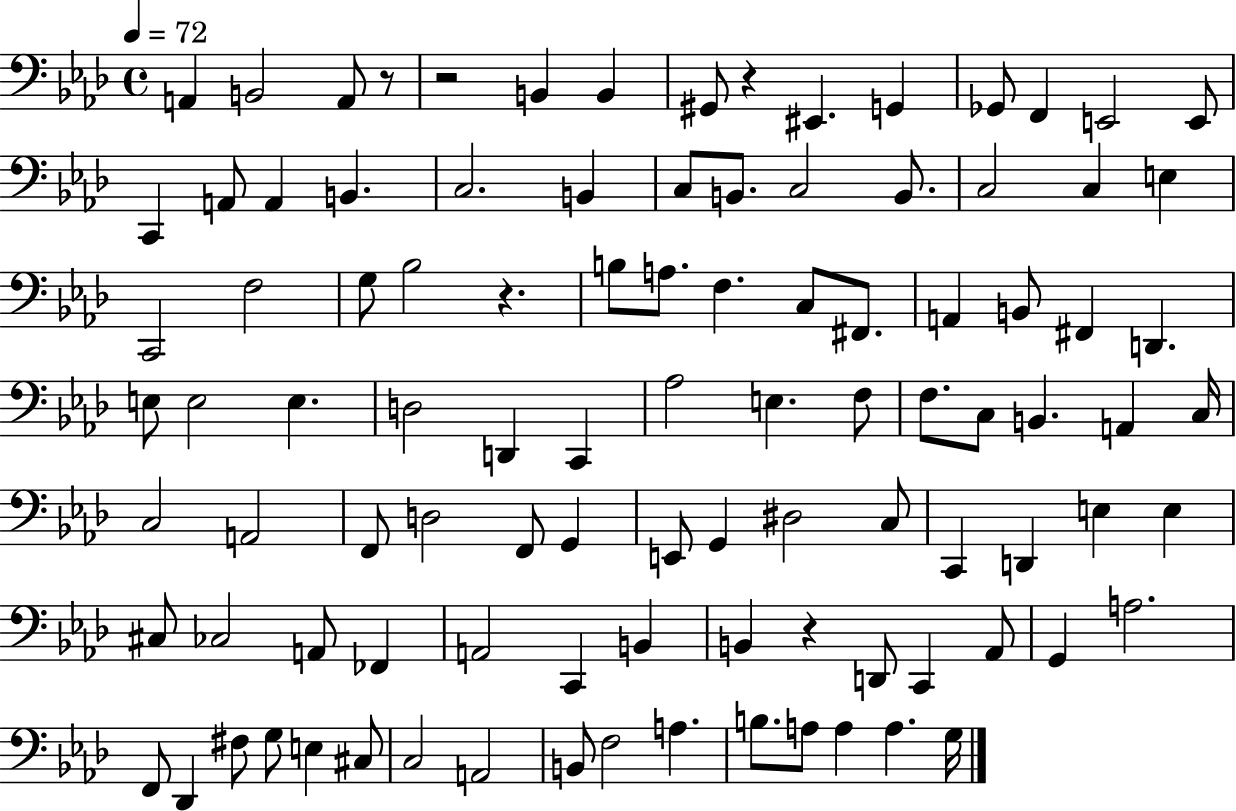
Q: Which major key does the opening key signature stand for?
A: Ab major